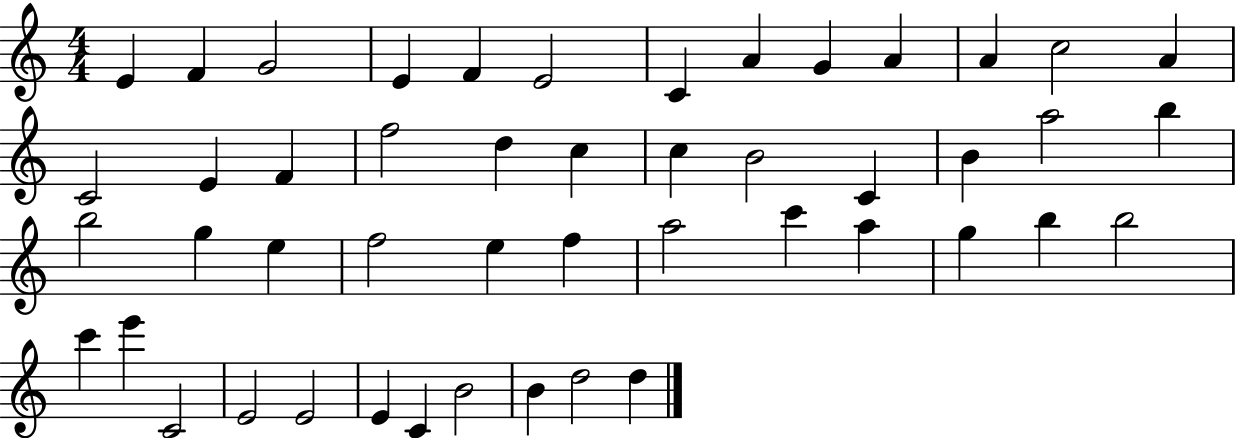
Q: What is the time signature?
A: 4/4